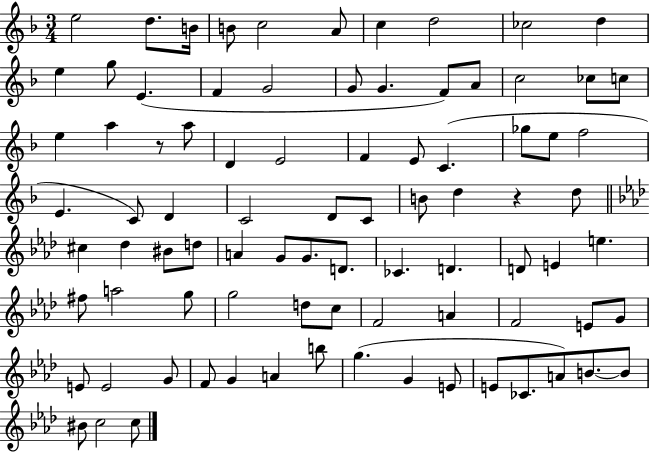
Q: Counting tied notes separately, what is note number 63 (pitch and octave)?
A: A4